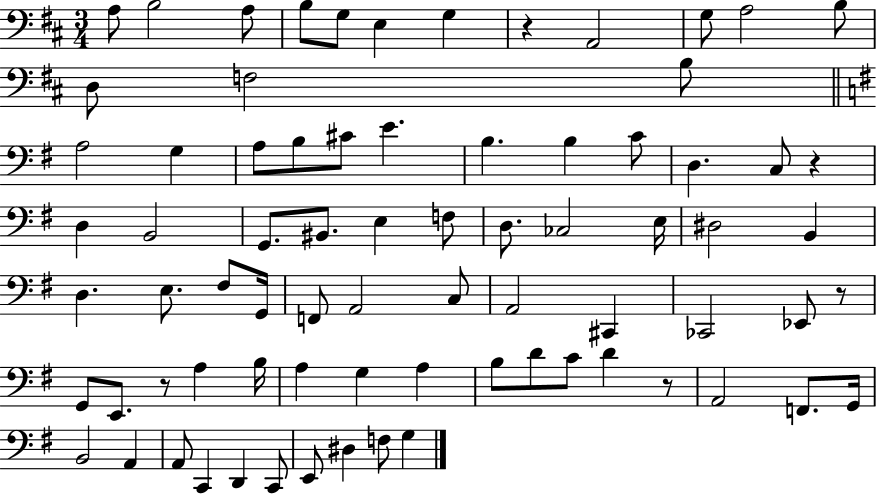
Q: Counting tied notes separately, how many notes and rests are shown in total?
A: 76